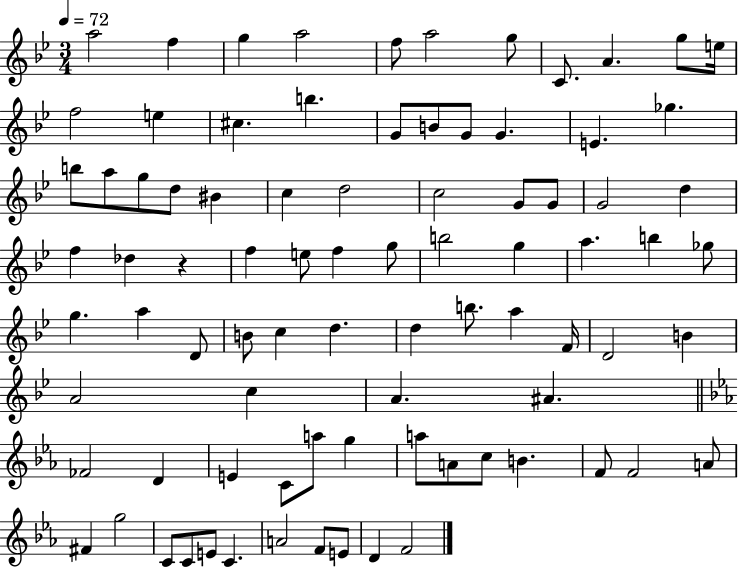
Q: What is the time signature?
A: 3/4